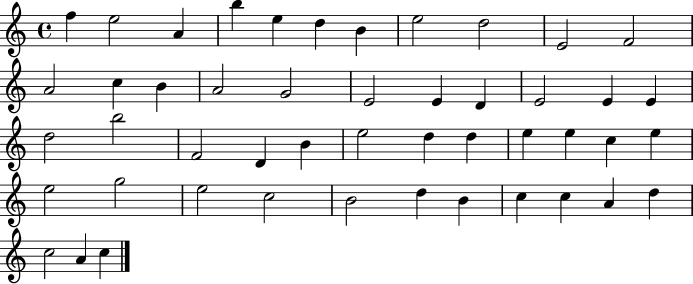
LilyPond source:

{
  \clef treble
  \time 4/4
  \defaultTimeSignature
  \key c \major
  f''4 e''2 a'4 | b''4 e''4 d''4 b'4 | e''2 d''2 | e'2 f'2 | \break a'2 c''4 b'4 | a'2 g'2 | e'2 e'4 d'4 | e'2 e'4 e'4 | \break d''2 b''2 | f'2 d'4 b'4 | e''2 d''4 d''4 | e''4 e''4 c''4 e''4 | \break e''2 g''2 | e''2 c''2 | b'2 d''4 b'4 | c''4 c''4 a'4 d''4 | \break c''2 a'4 c''4 | \bar "|."
}